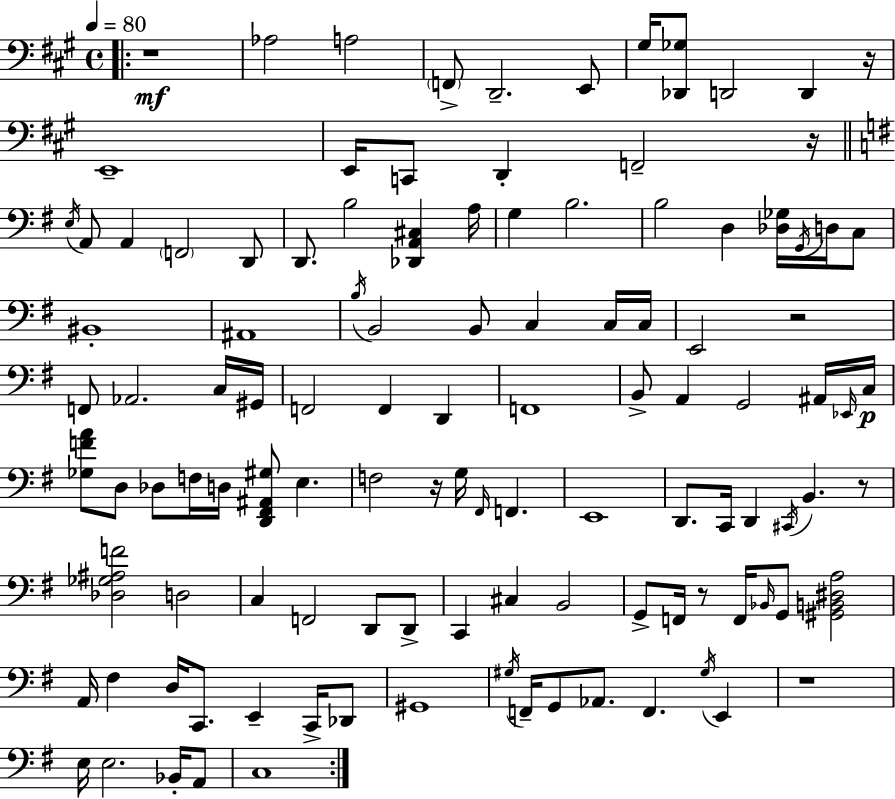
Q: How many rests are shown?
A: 8